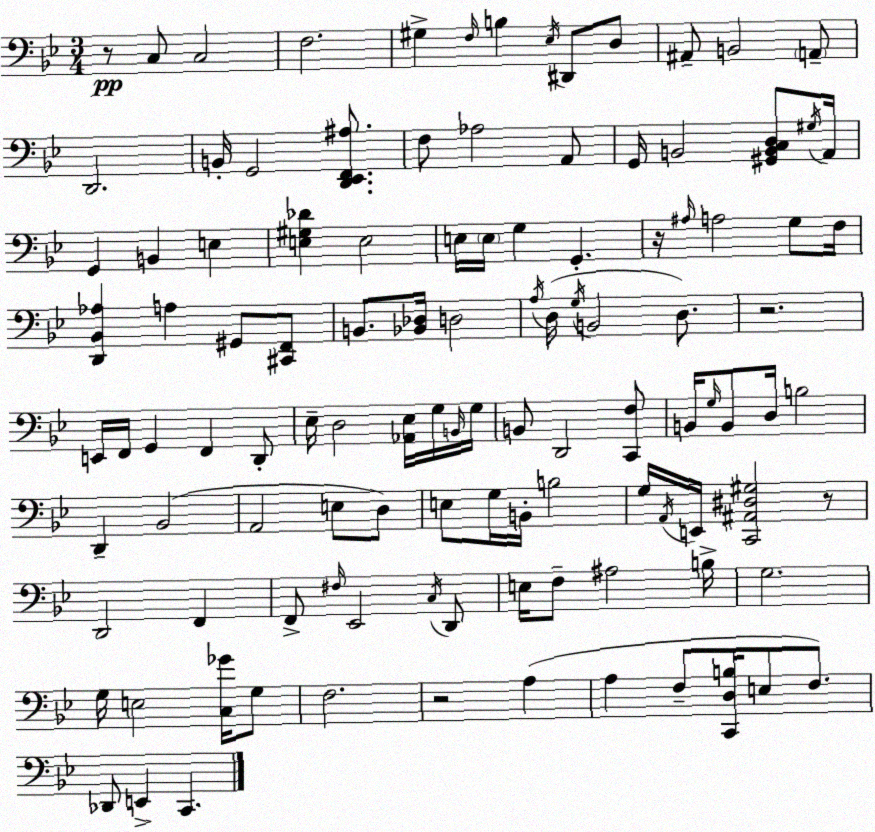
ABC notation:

X:1
T:
M:3/4
L:1/8
K:Gm clef=bass
!pp!z C, C,4 | F,6 | !accent!^G,2 {F,/2} =B,2 {/E,/2} ^D,, =D, | !tenuto!^A,, =B,,4 !tenuto!=A,, |
D,,6 | .=B,,/2 G,,4 [D,,E,,F,,^A,]3/2 | F, _A,4 =A,, | G,,/2 =B,,4 [^G,,=B,,C,D,] {/^G,/2} A,,/2 |
G,,2 =B,,2 =E,2 | [=E,^G,_D]2 =E,4 | =E,/2 =E,/2 G,2 .G,,3 | z/2 {^A,/2} =A,4 G, F,/2 |
[D,,B,,_A,]2 =A,2 ^G,, [^C,,F,,] | =B,,3/2 [_B,,_D,]/2 =D,4 | {/A,/2} (D,/2 {/G,/2} =B,,4 D,3/2) | z6 |
=E,,/2 F,,/2 G,,2 F,,2 .D,, | !tenuto!E,/2 D,4 [_A,,E,]/2 G,/2 {=B,,/2} G,/2 | =B,, D,,4 [C,,F,] | =B,,/2 {G,/2} =B,, D,/2 =B,4 |
!tenuto!D,,2 (B,,4 | A,,4 =E, D,) | =E, G,/2 .=B,,/2 =B,4 | G,/2 {/A,,/2} =E,,/2 [C,,^A,,^D,^G,]4 z |
D,,4 F,,2 | !accent!F,, {^F,/2} E,,4 {/C,/2} D,, | =E,/2 !tenuto!F, ^A,4 !accent!=B,/2 | G,6 |
G,/2 =E,4 [C,_G]/2 =G, | F,6 | z4 (A,2 | A,2 !tenuto!F, [C,,D,=B,]/2 =E, F,3/2) |
_D,, !accent!=E,,2 C,,3 |]